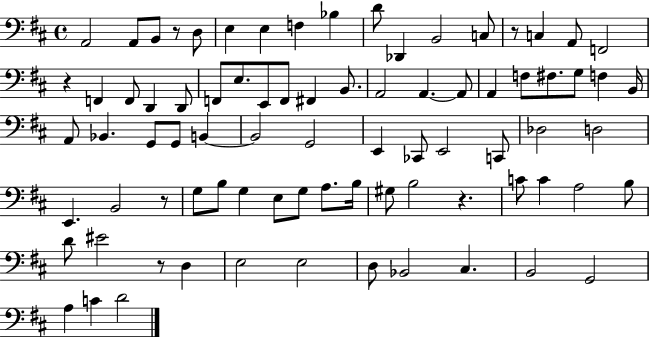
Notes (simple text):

A2/h A2/e B2/e R/e D3/e E3/q E3/q F3/q Bb3/q D4/e Db2/q B2/h C3/e R/e C3/q A2/e F2/h R/q F2/q F2/e D2/q D2/e F2/e E3/e. E2/e F2/e F#2/q B2/e. A2/h A2/q. A2/e A2/q F3/e F#3/e. G3/e F3/q B2/s A2/e Bb2/q. G2/e G2/e B2/q B2/h G2/h E2/q Cb2/e E2/h C2/e Db3/h D3/h E2/q. B2/h R/e G3/e B3/e G3/q E3/e G3/e A3/e. B3/s G#3/e B3/h R/q. C4/e C4/q A3/h B3/e D4/e E#4/h R/e D3/q E3/h E3/h D3/e Bb2/h C#3/q. B2/h G2/h A3/q C4/q D4/h